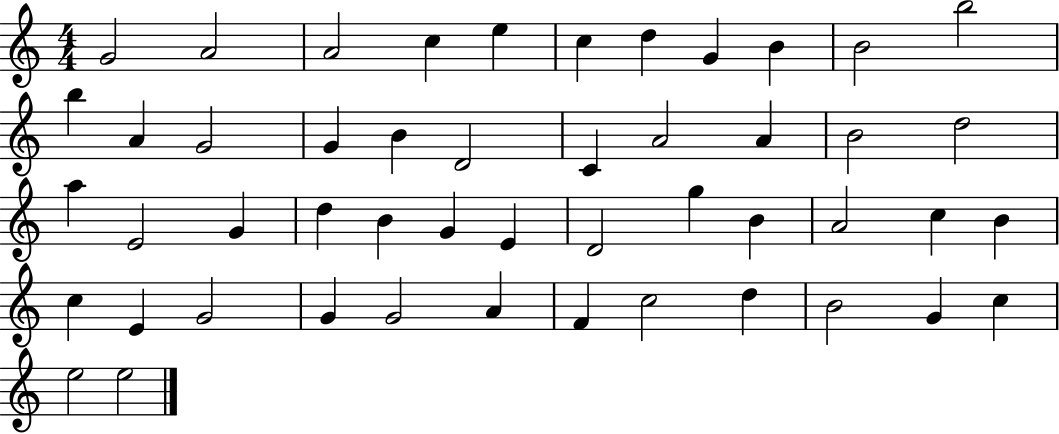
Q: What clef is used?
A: treble